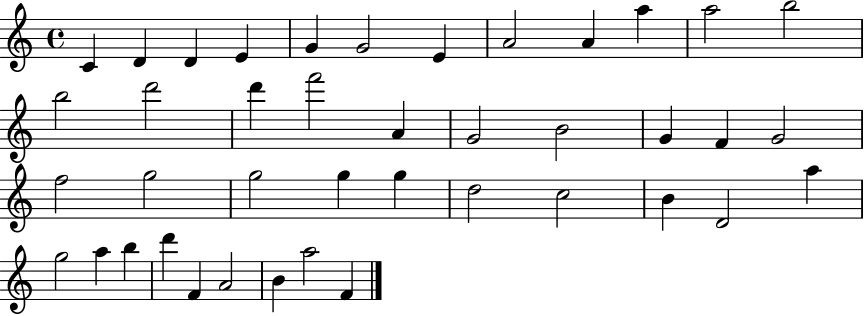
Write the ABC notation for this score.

X:1
T:
M:C
L:1/8
K:C
C2 D2 D2 E2 | G2 G4 E2 | A4 A2 a2 | a4 b4 |
b4 d'4 | d'2 f'4 A2 | G4 B4 | G2 F2 G4 |
f4 g4 | g4 g2 g2 | d4 c4 | B2 D4 a2 |
g4 a2 b2 | d'2 F2 A4 | B2 a4 F2 |]